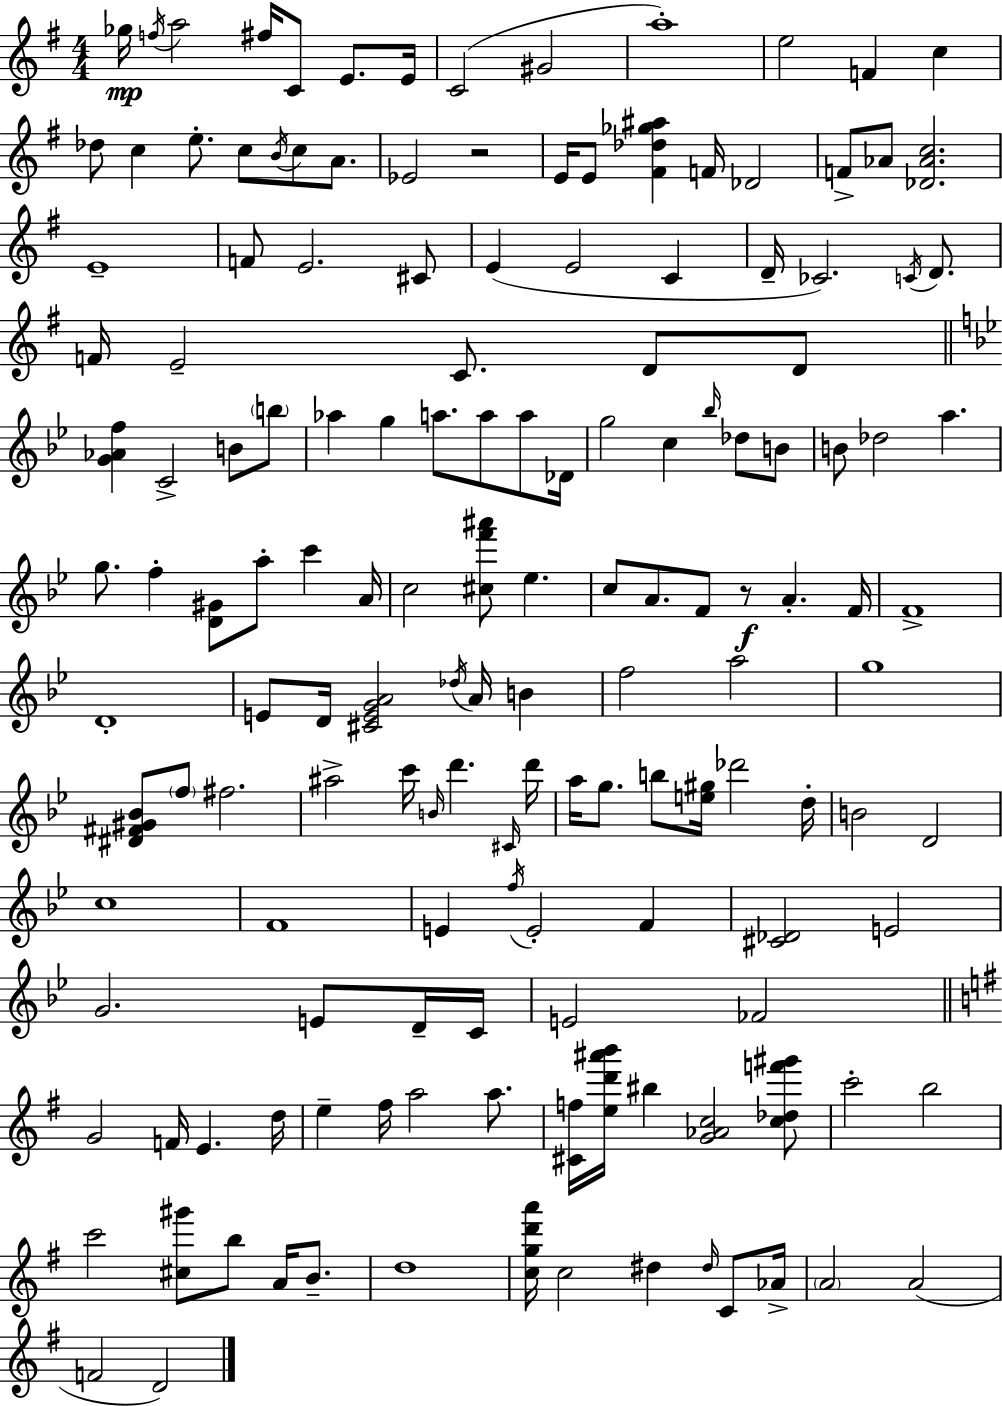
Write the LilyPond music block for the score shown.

{
  \clef treble
  \numericTimeSignature
  \time 4/4
  \key g \major
  ges''16\mp \acciaccatura { f''16 } a''2 fis''16 c'8 e'8. e'16 | c'2( gis'2 | a''1-.) | e''2 f'4 c''4 | \break des''8 c''4 e''8.-. c''8 \acciaccatura { b'16 } c''8 a'8. | ees'2 r2 | e'16 e'8 <fis' des'' ges'' ais''>4 f'16 des'2 | f'8-> aes'8 <des' aes' c''>2. | \break e'1-- | f'8 e'2. cis'8 | e'4( e'2 c'4 | d'16-- ces'2.) \acciaccatura { c'16 } d'8. | \break f'16 e'2-- c'8. d'8 d'8 | \bar "||" \break \key g \minor <g' aes' f''>4 c'2-> b'8 \parenthesize b''8 | aes''4 g''4 a''8. a''8 a''8 des'16 | g''2 c''4 \grace { bes''16 } des''8 b'8 | b'8 des''2 a''4. | \break g''8. f''4-. <d' gis'>8 a''8-. c'''4 a'16 | c''2 <cis'' f''' ais'''>8 ees''4. | c''8 a'8. f'8 r8\f a'4.-. f'16 | f'1-> | \break d'1-. | e'8 d'16 <cis' e' g' a'>2 \acciaccatura { des''16 } a'16 b'4 | f''2 a''2 | g''1 | \break <dis' fis' gis' bes'>8 \parenthesize f''8 fis''2. | ais''2-> c'''16 \grace { b'16 } d'''4. \grace { cis'16 } d'''16 | a''16 g''8. b''8 <e'' gis''>16 des'''2 d''16-. | b'2 d'2 | \break c''1 | f'1 | e'4 \acciaccatura { f''16 } e'2-. f'4 | <cis' des'>2 e'2 | \break g'2. e'8 d'16-- c'16 | e'2 fes'2 | \bar "||" \break \key e \minor g'2 f'16 e'4. d''16 | e''4-- fis''16 a''2 a''8. | <cis' f''>16 <e'' d''' ais''' b'''>16 bis''4 <g' aes' c''>2 <c'' des'' f''' gis'''>8 | c'''2-. b''2 | \break c'''2 <cis'' gis'''>8 b''8 a'16 b'8.-- | d''1 | <c'' g'' d''' a'''>16 c''2 dis''4 \grace { dis''16 } c'8 aes'16-> | \parenthesize a'2 a'2( | \break f'2 d'2) | \bar "|."
}